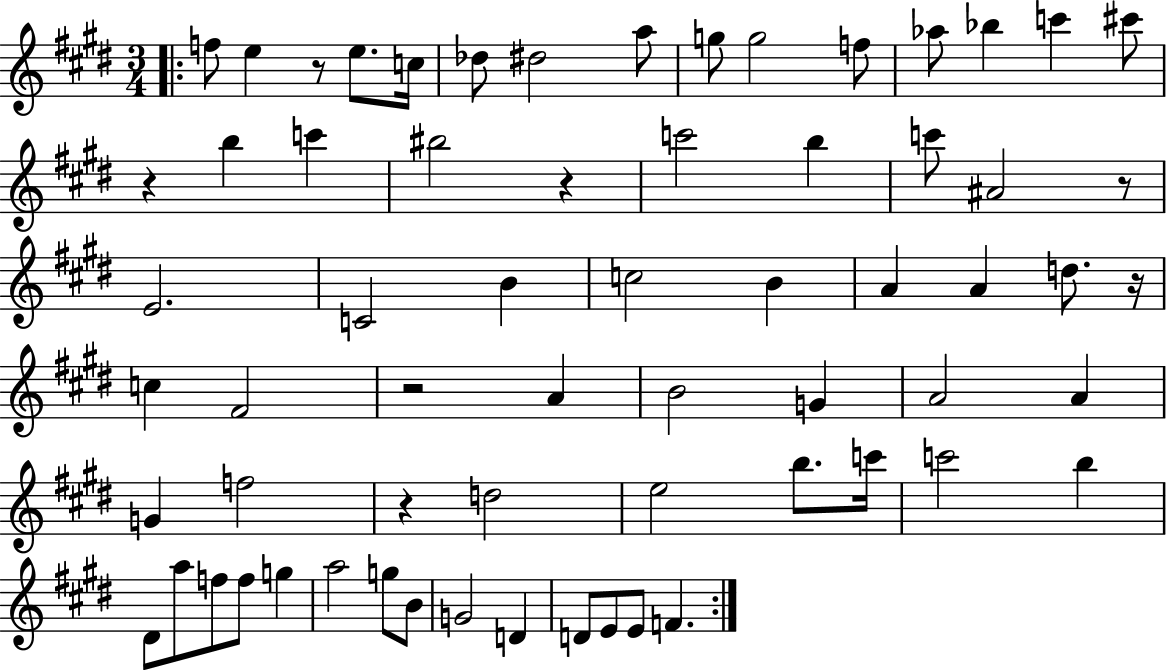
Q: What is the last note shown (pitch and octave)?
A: F4